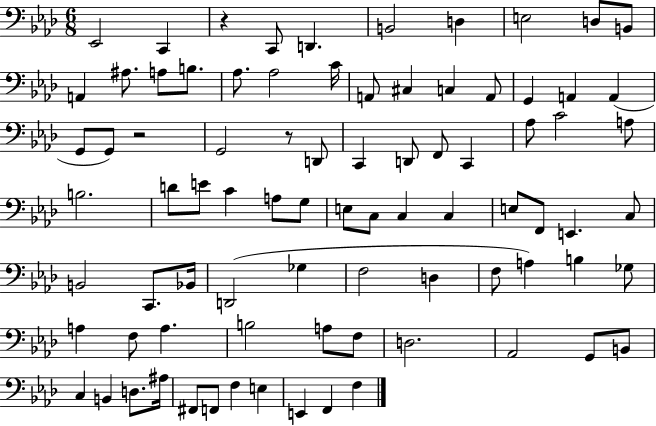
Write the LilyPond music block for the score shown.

{
  \clef bass
  \numericTimeSignature
  \time 6/8
  \key aes \major
  ees,2 c,4 | r4 c,8 d,4. | b,2 d4 | e2 d8 b,8 | \break a,4 ais8. a8 b8. | aes8. aes2 c'16 | a,8 cis4 c4 a,8 | g,4 a,4 a,4( | \break g,8 g,8) r2 | g,2 r8 d,8 | c,4 d,8 f,8 c,4 | aes8 c'2 a8 | \break b2. | d'8 e'8 c'4 a8 g8 | e8 c8 c4 c4 | e8 f,8 e,4. c8 | \break b,2 c,8. bes,16 | d,2( ges4 | f2 d4 | f8 a4) b4 ges8 | \break a4 f8 a4. | b2 a8 f8 | d2. | aes,2 g,8 b,8 | \break c4 b,4 d8. ais16 | fis,8 f,8 f4 e4 | e,4 f,4 f4 | \bar "|."
}